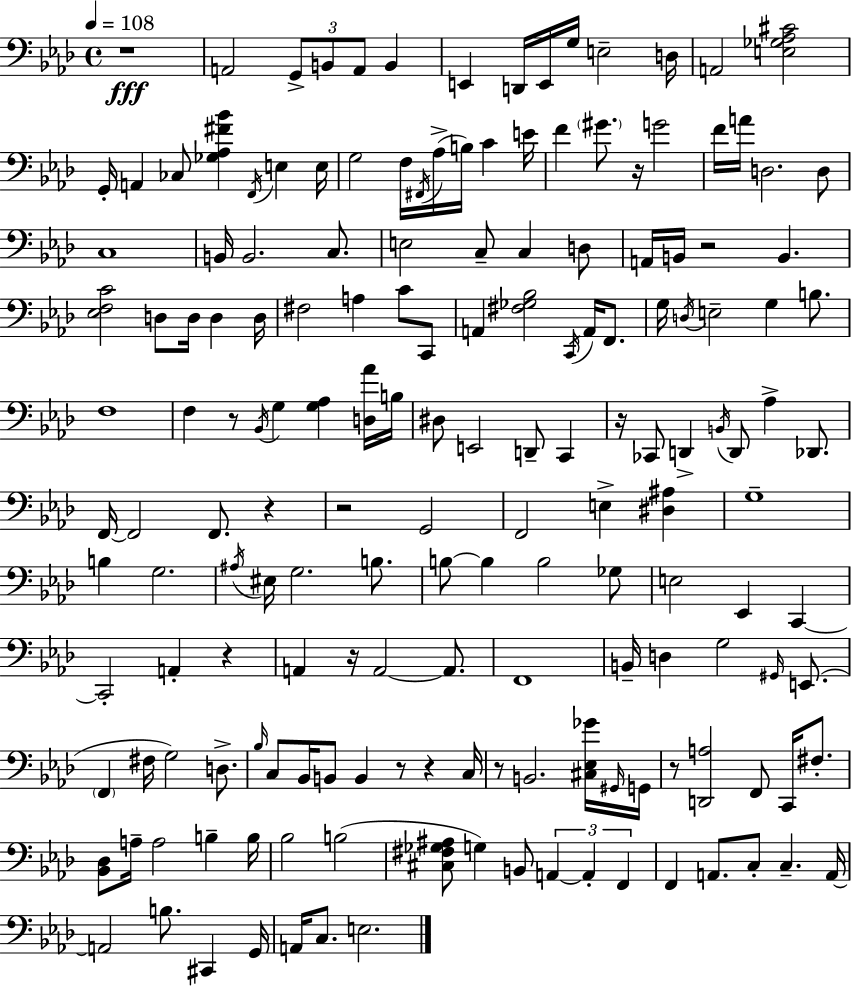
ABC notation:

X:1
T:
M:C
L:1/8
Q:1/4=108
K:Ab clef=bass
!fff!z8 | =A,,4 (3!accent!G,, =B,, =A,, =B,,2 | =E,,2 =D,,/2 =E,,/2 G,/2 !tenuto!=E,4 =D,/2 | =A,,4 [=E,_G,_A,^C]4 |
.G,,/2 =A,,2 _C, [_G,_A,^FB]2 {/=F,,/2} =E,2 =E,/2 | G,4 F,/2 {/^F,,/2} (!accent!A,/2 =B,/2) C2 =E/2 | F2 ^G3/2 z/2 =G4 | F/2 =A/2 =D,6 =D, |
C,8 | =B,,/2 =B,,6 C,3/2 | =E,4 !tenuto!C, C,2 =D, | =A,,/2 =B,,/2 z4 =B,,3 |
[E,F,C]4 =D, =D,/2 =D,2 =D,/2 | ^F,4 =A,2 C C,, | =A,,2 [^F,_G,B,]4 {/C,,/2} =A,,/2 =F,,3/2 | G,/2 {/=D,/2} !tenuto!=E,4 G,2 =B,3/2 |
F,8 | F,2 z {/B,,/2} G,2 [G,A,]2 [=D,A]/2 =B,/2 | ^D, =E,,4 !tenuto!=D,, C,,2 | z/2 _C,, !accent!=D,,2 {/=B,,/2} =D,, !accent!A,2 _D,,3/2 |
F,,/2- F,,4 F,,3/2 z2 | z4 G,,4 | F,,4 !accent!=E,2 [^D,^A,]2 | !tenuto!G,8 |
=B,2 G,6 | {/^A,/2} ^E,/2 G,6 =B,3/2 | =B,- =B,2 =B,4 _G, | =E,4 _E,,2 C,,2- |
.C,,4 .=A,,2 z2 | =A,,2 z/2 =A,,4- =A,,3/2 | F,,8 | !tenuto!=B,,/2 =D,2 G,4 {^G,,/2} (=E,,3/2 |
F,,2 ^F,/2 G,4) !accent!=D,3/2 | {B,/2} C, B,,/2 =B,, =B,,2 z z2 C,/2 | z =B,,6 [^C,E,_G]/2 {^G,,/2} =G,,/2 | z [=D,,=A,]4 F,, C,,/2 .^F,3/2 |
[B,,D,] !tenuto!=A,/2 =A,4 !tenuto!=B,2 =B,/2 | B,4 (=B,4 | [^C,^F,_G,^A,] =G,2) =B,, (3=A,,2- .=A,,2 =F,,2 | F,,2 =A,,3/2 .C, !tenuto!C,3 =A,,/2- |
=A,,4 =B,3/2 ^C,,2 G,,/2 | =A,,/2 C,3/2 =E,6 |]